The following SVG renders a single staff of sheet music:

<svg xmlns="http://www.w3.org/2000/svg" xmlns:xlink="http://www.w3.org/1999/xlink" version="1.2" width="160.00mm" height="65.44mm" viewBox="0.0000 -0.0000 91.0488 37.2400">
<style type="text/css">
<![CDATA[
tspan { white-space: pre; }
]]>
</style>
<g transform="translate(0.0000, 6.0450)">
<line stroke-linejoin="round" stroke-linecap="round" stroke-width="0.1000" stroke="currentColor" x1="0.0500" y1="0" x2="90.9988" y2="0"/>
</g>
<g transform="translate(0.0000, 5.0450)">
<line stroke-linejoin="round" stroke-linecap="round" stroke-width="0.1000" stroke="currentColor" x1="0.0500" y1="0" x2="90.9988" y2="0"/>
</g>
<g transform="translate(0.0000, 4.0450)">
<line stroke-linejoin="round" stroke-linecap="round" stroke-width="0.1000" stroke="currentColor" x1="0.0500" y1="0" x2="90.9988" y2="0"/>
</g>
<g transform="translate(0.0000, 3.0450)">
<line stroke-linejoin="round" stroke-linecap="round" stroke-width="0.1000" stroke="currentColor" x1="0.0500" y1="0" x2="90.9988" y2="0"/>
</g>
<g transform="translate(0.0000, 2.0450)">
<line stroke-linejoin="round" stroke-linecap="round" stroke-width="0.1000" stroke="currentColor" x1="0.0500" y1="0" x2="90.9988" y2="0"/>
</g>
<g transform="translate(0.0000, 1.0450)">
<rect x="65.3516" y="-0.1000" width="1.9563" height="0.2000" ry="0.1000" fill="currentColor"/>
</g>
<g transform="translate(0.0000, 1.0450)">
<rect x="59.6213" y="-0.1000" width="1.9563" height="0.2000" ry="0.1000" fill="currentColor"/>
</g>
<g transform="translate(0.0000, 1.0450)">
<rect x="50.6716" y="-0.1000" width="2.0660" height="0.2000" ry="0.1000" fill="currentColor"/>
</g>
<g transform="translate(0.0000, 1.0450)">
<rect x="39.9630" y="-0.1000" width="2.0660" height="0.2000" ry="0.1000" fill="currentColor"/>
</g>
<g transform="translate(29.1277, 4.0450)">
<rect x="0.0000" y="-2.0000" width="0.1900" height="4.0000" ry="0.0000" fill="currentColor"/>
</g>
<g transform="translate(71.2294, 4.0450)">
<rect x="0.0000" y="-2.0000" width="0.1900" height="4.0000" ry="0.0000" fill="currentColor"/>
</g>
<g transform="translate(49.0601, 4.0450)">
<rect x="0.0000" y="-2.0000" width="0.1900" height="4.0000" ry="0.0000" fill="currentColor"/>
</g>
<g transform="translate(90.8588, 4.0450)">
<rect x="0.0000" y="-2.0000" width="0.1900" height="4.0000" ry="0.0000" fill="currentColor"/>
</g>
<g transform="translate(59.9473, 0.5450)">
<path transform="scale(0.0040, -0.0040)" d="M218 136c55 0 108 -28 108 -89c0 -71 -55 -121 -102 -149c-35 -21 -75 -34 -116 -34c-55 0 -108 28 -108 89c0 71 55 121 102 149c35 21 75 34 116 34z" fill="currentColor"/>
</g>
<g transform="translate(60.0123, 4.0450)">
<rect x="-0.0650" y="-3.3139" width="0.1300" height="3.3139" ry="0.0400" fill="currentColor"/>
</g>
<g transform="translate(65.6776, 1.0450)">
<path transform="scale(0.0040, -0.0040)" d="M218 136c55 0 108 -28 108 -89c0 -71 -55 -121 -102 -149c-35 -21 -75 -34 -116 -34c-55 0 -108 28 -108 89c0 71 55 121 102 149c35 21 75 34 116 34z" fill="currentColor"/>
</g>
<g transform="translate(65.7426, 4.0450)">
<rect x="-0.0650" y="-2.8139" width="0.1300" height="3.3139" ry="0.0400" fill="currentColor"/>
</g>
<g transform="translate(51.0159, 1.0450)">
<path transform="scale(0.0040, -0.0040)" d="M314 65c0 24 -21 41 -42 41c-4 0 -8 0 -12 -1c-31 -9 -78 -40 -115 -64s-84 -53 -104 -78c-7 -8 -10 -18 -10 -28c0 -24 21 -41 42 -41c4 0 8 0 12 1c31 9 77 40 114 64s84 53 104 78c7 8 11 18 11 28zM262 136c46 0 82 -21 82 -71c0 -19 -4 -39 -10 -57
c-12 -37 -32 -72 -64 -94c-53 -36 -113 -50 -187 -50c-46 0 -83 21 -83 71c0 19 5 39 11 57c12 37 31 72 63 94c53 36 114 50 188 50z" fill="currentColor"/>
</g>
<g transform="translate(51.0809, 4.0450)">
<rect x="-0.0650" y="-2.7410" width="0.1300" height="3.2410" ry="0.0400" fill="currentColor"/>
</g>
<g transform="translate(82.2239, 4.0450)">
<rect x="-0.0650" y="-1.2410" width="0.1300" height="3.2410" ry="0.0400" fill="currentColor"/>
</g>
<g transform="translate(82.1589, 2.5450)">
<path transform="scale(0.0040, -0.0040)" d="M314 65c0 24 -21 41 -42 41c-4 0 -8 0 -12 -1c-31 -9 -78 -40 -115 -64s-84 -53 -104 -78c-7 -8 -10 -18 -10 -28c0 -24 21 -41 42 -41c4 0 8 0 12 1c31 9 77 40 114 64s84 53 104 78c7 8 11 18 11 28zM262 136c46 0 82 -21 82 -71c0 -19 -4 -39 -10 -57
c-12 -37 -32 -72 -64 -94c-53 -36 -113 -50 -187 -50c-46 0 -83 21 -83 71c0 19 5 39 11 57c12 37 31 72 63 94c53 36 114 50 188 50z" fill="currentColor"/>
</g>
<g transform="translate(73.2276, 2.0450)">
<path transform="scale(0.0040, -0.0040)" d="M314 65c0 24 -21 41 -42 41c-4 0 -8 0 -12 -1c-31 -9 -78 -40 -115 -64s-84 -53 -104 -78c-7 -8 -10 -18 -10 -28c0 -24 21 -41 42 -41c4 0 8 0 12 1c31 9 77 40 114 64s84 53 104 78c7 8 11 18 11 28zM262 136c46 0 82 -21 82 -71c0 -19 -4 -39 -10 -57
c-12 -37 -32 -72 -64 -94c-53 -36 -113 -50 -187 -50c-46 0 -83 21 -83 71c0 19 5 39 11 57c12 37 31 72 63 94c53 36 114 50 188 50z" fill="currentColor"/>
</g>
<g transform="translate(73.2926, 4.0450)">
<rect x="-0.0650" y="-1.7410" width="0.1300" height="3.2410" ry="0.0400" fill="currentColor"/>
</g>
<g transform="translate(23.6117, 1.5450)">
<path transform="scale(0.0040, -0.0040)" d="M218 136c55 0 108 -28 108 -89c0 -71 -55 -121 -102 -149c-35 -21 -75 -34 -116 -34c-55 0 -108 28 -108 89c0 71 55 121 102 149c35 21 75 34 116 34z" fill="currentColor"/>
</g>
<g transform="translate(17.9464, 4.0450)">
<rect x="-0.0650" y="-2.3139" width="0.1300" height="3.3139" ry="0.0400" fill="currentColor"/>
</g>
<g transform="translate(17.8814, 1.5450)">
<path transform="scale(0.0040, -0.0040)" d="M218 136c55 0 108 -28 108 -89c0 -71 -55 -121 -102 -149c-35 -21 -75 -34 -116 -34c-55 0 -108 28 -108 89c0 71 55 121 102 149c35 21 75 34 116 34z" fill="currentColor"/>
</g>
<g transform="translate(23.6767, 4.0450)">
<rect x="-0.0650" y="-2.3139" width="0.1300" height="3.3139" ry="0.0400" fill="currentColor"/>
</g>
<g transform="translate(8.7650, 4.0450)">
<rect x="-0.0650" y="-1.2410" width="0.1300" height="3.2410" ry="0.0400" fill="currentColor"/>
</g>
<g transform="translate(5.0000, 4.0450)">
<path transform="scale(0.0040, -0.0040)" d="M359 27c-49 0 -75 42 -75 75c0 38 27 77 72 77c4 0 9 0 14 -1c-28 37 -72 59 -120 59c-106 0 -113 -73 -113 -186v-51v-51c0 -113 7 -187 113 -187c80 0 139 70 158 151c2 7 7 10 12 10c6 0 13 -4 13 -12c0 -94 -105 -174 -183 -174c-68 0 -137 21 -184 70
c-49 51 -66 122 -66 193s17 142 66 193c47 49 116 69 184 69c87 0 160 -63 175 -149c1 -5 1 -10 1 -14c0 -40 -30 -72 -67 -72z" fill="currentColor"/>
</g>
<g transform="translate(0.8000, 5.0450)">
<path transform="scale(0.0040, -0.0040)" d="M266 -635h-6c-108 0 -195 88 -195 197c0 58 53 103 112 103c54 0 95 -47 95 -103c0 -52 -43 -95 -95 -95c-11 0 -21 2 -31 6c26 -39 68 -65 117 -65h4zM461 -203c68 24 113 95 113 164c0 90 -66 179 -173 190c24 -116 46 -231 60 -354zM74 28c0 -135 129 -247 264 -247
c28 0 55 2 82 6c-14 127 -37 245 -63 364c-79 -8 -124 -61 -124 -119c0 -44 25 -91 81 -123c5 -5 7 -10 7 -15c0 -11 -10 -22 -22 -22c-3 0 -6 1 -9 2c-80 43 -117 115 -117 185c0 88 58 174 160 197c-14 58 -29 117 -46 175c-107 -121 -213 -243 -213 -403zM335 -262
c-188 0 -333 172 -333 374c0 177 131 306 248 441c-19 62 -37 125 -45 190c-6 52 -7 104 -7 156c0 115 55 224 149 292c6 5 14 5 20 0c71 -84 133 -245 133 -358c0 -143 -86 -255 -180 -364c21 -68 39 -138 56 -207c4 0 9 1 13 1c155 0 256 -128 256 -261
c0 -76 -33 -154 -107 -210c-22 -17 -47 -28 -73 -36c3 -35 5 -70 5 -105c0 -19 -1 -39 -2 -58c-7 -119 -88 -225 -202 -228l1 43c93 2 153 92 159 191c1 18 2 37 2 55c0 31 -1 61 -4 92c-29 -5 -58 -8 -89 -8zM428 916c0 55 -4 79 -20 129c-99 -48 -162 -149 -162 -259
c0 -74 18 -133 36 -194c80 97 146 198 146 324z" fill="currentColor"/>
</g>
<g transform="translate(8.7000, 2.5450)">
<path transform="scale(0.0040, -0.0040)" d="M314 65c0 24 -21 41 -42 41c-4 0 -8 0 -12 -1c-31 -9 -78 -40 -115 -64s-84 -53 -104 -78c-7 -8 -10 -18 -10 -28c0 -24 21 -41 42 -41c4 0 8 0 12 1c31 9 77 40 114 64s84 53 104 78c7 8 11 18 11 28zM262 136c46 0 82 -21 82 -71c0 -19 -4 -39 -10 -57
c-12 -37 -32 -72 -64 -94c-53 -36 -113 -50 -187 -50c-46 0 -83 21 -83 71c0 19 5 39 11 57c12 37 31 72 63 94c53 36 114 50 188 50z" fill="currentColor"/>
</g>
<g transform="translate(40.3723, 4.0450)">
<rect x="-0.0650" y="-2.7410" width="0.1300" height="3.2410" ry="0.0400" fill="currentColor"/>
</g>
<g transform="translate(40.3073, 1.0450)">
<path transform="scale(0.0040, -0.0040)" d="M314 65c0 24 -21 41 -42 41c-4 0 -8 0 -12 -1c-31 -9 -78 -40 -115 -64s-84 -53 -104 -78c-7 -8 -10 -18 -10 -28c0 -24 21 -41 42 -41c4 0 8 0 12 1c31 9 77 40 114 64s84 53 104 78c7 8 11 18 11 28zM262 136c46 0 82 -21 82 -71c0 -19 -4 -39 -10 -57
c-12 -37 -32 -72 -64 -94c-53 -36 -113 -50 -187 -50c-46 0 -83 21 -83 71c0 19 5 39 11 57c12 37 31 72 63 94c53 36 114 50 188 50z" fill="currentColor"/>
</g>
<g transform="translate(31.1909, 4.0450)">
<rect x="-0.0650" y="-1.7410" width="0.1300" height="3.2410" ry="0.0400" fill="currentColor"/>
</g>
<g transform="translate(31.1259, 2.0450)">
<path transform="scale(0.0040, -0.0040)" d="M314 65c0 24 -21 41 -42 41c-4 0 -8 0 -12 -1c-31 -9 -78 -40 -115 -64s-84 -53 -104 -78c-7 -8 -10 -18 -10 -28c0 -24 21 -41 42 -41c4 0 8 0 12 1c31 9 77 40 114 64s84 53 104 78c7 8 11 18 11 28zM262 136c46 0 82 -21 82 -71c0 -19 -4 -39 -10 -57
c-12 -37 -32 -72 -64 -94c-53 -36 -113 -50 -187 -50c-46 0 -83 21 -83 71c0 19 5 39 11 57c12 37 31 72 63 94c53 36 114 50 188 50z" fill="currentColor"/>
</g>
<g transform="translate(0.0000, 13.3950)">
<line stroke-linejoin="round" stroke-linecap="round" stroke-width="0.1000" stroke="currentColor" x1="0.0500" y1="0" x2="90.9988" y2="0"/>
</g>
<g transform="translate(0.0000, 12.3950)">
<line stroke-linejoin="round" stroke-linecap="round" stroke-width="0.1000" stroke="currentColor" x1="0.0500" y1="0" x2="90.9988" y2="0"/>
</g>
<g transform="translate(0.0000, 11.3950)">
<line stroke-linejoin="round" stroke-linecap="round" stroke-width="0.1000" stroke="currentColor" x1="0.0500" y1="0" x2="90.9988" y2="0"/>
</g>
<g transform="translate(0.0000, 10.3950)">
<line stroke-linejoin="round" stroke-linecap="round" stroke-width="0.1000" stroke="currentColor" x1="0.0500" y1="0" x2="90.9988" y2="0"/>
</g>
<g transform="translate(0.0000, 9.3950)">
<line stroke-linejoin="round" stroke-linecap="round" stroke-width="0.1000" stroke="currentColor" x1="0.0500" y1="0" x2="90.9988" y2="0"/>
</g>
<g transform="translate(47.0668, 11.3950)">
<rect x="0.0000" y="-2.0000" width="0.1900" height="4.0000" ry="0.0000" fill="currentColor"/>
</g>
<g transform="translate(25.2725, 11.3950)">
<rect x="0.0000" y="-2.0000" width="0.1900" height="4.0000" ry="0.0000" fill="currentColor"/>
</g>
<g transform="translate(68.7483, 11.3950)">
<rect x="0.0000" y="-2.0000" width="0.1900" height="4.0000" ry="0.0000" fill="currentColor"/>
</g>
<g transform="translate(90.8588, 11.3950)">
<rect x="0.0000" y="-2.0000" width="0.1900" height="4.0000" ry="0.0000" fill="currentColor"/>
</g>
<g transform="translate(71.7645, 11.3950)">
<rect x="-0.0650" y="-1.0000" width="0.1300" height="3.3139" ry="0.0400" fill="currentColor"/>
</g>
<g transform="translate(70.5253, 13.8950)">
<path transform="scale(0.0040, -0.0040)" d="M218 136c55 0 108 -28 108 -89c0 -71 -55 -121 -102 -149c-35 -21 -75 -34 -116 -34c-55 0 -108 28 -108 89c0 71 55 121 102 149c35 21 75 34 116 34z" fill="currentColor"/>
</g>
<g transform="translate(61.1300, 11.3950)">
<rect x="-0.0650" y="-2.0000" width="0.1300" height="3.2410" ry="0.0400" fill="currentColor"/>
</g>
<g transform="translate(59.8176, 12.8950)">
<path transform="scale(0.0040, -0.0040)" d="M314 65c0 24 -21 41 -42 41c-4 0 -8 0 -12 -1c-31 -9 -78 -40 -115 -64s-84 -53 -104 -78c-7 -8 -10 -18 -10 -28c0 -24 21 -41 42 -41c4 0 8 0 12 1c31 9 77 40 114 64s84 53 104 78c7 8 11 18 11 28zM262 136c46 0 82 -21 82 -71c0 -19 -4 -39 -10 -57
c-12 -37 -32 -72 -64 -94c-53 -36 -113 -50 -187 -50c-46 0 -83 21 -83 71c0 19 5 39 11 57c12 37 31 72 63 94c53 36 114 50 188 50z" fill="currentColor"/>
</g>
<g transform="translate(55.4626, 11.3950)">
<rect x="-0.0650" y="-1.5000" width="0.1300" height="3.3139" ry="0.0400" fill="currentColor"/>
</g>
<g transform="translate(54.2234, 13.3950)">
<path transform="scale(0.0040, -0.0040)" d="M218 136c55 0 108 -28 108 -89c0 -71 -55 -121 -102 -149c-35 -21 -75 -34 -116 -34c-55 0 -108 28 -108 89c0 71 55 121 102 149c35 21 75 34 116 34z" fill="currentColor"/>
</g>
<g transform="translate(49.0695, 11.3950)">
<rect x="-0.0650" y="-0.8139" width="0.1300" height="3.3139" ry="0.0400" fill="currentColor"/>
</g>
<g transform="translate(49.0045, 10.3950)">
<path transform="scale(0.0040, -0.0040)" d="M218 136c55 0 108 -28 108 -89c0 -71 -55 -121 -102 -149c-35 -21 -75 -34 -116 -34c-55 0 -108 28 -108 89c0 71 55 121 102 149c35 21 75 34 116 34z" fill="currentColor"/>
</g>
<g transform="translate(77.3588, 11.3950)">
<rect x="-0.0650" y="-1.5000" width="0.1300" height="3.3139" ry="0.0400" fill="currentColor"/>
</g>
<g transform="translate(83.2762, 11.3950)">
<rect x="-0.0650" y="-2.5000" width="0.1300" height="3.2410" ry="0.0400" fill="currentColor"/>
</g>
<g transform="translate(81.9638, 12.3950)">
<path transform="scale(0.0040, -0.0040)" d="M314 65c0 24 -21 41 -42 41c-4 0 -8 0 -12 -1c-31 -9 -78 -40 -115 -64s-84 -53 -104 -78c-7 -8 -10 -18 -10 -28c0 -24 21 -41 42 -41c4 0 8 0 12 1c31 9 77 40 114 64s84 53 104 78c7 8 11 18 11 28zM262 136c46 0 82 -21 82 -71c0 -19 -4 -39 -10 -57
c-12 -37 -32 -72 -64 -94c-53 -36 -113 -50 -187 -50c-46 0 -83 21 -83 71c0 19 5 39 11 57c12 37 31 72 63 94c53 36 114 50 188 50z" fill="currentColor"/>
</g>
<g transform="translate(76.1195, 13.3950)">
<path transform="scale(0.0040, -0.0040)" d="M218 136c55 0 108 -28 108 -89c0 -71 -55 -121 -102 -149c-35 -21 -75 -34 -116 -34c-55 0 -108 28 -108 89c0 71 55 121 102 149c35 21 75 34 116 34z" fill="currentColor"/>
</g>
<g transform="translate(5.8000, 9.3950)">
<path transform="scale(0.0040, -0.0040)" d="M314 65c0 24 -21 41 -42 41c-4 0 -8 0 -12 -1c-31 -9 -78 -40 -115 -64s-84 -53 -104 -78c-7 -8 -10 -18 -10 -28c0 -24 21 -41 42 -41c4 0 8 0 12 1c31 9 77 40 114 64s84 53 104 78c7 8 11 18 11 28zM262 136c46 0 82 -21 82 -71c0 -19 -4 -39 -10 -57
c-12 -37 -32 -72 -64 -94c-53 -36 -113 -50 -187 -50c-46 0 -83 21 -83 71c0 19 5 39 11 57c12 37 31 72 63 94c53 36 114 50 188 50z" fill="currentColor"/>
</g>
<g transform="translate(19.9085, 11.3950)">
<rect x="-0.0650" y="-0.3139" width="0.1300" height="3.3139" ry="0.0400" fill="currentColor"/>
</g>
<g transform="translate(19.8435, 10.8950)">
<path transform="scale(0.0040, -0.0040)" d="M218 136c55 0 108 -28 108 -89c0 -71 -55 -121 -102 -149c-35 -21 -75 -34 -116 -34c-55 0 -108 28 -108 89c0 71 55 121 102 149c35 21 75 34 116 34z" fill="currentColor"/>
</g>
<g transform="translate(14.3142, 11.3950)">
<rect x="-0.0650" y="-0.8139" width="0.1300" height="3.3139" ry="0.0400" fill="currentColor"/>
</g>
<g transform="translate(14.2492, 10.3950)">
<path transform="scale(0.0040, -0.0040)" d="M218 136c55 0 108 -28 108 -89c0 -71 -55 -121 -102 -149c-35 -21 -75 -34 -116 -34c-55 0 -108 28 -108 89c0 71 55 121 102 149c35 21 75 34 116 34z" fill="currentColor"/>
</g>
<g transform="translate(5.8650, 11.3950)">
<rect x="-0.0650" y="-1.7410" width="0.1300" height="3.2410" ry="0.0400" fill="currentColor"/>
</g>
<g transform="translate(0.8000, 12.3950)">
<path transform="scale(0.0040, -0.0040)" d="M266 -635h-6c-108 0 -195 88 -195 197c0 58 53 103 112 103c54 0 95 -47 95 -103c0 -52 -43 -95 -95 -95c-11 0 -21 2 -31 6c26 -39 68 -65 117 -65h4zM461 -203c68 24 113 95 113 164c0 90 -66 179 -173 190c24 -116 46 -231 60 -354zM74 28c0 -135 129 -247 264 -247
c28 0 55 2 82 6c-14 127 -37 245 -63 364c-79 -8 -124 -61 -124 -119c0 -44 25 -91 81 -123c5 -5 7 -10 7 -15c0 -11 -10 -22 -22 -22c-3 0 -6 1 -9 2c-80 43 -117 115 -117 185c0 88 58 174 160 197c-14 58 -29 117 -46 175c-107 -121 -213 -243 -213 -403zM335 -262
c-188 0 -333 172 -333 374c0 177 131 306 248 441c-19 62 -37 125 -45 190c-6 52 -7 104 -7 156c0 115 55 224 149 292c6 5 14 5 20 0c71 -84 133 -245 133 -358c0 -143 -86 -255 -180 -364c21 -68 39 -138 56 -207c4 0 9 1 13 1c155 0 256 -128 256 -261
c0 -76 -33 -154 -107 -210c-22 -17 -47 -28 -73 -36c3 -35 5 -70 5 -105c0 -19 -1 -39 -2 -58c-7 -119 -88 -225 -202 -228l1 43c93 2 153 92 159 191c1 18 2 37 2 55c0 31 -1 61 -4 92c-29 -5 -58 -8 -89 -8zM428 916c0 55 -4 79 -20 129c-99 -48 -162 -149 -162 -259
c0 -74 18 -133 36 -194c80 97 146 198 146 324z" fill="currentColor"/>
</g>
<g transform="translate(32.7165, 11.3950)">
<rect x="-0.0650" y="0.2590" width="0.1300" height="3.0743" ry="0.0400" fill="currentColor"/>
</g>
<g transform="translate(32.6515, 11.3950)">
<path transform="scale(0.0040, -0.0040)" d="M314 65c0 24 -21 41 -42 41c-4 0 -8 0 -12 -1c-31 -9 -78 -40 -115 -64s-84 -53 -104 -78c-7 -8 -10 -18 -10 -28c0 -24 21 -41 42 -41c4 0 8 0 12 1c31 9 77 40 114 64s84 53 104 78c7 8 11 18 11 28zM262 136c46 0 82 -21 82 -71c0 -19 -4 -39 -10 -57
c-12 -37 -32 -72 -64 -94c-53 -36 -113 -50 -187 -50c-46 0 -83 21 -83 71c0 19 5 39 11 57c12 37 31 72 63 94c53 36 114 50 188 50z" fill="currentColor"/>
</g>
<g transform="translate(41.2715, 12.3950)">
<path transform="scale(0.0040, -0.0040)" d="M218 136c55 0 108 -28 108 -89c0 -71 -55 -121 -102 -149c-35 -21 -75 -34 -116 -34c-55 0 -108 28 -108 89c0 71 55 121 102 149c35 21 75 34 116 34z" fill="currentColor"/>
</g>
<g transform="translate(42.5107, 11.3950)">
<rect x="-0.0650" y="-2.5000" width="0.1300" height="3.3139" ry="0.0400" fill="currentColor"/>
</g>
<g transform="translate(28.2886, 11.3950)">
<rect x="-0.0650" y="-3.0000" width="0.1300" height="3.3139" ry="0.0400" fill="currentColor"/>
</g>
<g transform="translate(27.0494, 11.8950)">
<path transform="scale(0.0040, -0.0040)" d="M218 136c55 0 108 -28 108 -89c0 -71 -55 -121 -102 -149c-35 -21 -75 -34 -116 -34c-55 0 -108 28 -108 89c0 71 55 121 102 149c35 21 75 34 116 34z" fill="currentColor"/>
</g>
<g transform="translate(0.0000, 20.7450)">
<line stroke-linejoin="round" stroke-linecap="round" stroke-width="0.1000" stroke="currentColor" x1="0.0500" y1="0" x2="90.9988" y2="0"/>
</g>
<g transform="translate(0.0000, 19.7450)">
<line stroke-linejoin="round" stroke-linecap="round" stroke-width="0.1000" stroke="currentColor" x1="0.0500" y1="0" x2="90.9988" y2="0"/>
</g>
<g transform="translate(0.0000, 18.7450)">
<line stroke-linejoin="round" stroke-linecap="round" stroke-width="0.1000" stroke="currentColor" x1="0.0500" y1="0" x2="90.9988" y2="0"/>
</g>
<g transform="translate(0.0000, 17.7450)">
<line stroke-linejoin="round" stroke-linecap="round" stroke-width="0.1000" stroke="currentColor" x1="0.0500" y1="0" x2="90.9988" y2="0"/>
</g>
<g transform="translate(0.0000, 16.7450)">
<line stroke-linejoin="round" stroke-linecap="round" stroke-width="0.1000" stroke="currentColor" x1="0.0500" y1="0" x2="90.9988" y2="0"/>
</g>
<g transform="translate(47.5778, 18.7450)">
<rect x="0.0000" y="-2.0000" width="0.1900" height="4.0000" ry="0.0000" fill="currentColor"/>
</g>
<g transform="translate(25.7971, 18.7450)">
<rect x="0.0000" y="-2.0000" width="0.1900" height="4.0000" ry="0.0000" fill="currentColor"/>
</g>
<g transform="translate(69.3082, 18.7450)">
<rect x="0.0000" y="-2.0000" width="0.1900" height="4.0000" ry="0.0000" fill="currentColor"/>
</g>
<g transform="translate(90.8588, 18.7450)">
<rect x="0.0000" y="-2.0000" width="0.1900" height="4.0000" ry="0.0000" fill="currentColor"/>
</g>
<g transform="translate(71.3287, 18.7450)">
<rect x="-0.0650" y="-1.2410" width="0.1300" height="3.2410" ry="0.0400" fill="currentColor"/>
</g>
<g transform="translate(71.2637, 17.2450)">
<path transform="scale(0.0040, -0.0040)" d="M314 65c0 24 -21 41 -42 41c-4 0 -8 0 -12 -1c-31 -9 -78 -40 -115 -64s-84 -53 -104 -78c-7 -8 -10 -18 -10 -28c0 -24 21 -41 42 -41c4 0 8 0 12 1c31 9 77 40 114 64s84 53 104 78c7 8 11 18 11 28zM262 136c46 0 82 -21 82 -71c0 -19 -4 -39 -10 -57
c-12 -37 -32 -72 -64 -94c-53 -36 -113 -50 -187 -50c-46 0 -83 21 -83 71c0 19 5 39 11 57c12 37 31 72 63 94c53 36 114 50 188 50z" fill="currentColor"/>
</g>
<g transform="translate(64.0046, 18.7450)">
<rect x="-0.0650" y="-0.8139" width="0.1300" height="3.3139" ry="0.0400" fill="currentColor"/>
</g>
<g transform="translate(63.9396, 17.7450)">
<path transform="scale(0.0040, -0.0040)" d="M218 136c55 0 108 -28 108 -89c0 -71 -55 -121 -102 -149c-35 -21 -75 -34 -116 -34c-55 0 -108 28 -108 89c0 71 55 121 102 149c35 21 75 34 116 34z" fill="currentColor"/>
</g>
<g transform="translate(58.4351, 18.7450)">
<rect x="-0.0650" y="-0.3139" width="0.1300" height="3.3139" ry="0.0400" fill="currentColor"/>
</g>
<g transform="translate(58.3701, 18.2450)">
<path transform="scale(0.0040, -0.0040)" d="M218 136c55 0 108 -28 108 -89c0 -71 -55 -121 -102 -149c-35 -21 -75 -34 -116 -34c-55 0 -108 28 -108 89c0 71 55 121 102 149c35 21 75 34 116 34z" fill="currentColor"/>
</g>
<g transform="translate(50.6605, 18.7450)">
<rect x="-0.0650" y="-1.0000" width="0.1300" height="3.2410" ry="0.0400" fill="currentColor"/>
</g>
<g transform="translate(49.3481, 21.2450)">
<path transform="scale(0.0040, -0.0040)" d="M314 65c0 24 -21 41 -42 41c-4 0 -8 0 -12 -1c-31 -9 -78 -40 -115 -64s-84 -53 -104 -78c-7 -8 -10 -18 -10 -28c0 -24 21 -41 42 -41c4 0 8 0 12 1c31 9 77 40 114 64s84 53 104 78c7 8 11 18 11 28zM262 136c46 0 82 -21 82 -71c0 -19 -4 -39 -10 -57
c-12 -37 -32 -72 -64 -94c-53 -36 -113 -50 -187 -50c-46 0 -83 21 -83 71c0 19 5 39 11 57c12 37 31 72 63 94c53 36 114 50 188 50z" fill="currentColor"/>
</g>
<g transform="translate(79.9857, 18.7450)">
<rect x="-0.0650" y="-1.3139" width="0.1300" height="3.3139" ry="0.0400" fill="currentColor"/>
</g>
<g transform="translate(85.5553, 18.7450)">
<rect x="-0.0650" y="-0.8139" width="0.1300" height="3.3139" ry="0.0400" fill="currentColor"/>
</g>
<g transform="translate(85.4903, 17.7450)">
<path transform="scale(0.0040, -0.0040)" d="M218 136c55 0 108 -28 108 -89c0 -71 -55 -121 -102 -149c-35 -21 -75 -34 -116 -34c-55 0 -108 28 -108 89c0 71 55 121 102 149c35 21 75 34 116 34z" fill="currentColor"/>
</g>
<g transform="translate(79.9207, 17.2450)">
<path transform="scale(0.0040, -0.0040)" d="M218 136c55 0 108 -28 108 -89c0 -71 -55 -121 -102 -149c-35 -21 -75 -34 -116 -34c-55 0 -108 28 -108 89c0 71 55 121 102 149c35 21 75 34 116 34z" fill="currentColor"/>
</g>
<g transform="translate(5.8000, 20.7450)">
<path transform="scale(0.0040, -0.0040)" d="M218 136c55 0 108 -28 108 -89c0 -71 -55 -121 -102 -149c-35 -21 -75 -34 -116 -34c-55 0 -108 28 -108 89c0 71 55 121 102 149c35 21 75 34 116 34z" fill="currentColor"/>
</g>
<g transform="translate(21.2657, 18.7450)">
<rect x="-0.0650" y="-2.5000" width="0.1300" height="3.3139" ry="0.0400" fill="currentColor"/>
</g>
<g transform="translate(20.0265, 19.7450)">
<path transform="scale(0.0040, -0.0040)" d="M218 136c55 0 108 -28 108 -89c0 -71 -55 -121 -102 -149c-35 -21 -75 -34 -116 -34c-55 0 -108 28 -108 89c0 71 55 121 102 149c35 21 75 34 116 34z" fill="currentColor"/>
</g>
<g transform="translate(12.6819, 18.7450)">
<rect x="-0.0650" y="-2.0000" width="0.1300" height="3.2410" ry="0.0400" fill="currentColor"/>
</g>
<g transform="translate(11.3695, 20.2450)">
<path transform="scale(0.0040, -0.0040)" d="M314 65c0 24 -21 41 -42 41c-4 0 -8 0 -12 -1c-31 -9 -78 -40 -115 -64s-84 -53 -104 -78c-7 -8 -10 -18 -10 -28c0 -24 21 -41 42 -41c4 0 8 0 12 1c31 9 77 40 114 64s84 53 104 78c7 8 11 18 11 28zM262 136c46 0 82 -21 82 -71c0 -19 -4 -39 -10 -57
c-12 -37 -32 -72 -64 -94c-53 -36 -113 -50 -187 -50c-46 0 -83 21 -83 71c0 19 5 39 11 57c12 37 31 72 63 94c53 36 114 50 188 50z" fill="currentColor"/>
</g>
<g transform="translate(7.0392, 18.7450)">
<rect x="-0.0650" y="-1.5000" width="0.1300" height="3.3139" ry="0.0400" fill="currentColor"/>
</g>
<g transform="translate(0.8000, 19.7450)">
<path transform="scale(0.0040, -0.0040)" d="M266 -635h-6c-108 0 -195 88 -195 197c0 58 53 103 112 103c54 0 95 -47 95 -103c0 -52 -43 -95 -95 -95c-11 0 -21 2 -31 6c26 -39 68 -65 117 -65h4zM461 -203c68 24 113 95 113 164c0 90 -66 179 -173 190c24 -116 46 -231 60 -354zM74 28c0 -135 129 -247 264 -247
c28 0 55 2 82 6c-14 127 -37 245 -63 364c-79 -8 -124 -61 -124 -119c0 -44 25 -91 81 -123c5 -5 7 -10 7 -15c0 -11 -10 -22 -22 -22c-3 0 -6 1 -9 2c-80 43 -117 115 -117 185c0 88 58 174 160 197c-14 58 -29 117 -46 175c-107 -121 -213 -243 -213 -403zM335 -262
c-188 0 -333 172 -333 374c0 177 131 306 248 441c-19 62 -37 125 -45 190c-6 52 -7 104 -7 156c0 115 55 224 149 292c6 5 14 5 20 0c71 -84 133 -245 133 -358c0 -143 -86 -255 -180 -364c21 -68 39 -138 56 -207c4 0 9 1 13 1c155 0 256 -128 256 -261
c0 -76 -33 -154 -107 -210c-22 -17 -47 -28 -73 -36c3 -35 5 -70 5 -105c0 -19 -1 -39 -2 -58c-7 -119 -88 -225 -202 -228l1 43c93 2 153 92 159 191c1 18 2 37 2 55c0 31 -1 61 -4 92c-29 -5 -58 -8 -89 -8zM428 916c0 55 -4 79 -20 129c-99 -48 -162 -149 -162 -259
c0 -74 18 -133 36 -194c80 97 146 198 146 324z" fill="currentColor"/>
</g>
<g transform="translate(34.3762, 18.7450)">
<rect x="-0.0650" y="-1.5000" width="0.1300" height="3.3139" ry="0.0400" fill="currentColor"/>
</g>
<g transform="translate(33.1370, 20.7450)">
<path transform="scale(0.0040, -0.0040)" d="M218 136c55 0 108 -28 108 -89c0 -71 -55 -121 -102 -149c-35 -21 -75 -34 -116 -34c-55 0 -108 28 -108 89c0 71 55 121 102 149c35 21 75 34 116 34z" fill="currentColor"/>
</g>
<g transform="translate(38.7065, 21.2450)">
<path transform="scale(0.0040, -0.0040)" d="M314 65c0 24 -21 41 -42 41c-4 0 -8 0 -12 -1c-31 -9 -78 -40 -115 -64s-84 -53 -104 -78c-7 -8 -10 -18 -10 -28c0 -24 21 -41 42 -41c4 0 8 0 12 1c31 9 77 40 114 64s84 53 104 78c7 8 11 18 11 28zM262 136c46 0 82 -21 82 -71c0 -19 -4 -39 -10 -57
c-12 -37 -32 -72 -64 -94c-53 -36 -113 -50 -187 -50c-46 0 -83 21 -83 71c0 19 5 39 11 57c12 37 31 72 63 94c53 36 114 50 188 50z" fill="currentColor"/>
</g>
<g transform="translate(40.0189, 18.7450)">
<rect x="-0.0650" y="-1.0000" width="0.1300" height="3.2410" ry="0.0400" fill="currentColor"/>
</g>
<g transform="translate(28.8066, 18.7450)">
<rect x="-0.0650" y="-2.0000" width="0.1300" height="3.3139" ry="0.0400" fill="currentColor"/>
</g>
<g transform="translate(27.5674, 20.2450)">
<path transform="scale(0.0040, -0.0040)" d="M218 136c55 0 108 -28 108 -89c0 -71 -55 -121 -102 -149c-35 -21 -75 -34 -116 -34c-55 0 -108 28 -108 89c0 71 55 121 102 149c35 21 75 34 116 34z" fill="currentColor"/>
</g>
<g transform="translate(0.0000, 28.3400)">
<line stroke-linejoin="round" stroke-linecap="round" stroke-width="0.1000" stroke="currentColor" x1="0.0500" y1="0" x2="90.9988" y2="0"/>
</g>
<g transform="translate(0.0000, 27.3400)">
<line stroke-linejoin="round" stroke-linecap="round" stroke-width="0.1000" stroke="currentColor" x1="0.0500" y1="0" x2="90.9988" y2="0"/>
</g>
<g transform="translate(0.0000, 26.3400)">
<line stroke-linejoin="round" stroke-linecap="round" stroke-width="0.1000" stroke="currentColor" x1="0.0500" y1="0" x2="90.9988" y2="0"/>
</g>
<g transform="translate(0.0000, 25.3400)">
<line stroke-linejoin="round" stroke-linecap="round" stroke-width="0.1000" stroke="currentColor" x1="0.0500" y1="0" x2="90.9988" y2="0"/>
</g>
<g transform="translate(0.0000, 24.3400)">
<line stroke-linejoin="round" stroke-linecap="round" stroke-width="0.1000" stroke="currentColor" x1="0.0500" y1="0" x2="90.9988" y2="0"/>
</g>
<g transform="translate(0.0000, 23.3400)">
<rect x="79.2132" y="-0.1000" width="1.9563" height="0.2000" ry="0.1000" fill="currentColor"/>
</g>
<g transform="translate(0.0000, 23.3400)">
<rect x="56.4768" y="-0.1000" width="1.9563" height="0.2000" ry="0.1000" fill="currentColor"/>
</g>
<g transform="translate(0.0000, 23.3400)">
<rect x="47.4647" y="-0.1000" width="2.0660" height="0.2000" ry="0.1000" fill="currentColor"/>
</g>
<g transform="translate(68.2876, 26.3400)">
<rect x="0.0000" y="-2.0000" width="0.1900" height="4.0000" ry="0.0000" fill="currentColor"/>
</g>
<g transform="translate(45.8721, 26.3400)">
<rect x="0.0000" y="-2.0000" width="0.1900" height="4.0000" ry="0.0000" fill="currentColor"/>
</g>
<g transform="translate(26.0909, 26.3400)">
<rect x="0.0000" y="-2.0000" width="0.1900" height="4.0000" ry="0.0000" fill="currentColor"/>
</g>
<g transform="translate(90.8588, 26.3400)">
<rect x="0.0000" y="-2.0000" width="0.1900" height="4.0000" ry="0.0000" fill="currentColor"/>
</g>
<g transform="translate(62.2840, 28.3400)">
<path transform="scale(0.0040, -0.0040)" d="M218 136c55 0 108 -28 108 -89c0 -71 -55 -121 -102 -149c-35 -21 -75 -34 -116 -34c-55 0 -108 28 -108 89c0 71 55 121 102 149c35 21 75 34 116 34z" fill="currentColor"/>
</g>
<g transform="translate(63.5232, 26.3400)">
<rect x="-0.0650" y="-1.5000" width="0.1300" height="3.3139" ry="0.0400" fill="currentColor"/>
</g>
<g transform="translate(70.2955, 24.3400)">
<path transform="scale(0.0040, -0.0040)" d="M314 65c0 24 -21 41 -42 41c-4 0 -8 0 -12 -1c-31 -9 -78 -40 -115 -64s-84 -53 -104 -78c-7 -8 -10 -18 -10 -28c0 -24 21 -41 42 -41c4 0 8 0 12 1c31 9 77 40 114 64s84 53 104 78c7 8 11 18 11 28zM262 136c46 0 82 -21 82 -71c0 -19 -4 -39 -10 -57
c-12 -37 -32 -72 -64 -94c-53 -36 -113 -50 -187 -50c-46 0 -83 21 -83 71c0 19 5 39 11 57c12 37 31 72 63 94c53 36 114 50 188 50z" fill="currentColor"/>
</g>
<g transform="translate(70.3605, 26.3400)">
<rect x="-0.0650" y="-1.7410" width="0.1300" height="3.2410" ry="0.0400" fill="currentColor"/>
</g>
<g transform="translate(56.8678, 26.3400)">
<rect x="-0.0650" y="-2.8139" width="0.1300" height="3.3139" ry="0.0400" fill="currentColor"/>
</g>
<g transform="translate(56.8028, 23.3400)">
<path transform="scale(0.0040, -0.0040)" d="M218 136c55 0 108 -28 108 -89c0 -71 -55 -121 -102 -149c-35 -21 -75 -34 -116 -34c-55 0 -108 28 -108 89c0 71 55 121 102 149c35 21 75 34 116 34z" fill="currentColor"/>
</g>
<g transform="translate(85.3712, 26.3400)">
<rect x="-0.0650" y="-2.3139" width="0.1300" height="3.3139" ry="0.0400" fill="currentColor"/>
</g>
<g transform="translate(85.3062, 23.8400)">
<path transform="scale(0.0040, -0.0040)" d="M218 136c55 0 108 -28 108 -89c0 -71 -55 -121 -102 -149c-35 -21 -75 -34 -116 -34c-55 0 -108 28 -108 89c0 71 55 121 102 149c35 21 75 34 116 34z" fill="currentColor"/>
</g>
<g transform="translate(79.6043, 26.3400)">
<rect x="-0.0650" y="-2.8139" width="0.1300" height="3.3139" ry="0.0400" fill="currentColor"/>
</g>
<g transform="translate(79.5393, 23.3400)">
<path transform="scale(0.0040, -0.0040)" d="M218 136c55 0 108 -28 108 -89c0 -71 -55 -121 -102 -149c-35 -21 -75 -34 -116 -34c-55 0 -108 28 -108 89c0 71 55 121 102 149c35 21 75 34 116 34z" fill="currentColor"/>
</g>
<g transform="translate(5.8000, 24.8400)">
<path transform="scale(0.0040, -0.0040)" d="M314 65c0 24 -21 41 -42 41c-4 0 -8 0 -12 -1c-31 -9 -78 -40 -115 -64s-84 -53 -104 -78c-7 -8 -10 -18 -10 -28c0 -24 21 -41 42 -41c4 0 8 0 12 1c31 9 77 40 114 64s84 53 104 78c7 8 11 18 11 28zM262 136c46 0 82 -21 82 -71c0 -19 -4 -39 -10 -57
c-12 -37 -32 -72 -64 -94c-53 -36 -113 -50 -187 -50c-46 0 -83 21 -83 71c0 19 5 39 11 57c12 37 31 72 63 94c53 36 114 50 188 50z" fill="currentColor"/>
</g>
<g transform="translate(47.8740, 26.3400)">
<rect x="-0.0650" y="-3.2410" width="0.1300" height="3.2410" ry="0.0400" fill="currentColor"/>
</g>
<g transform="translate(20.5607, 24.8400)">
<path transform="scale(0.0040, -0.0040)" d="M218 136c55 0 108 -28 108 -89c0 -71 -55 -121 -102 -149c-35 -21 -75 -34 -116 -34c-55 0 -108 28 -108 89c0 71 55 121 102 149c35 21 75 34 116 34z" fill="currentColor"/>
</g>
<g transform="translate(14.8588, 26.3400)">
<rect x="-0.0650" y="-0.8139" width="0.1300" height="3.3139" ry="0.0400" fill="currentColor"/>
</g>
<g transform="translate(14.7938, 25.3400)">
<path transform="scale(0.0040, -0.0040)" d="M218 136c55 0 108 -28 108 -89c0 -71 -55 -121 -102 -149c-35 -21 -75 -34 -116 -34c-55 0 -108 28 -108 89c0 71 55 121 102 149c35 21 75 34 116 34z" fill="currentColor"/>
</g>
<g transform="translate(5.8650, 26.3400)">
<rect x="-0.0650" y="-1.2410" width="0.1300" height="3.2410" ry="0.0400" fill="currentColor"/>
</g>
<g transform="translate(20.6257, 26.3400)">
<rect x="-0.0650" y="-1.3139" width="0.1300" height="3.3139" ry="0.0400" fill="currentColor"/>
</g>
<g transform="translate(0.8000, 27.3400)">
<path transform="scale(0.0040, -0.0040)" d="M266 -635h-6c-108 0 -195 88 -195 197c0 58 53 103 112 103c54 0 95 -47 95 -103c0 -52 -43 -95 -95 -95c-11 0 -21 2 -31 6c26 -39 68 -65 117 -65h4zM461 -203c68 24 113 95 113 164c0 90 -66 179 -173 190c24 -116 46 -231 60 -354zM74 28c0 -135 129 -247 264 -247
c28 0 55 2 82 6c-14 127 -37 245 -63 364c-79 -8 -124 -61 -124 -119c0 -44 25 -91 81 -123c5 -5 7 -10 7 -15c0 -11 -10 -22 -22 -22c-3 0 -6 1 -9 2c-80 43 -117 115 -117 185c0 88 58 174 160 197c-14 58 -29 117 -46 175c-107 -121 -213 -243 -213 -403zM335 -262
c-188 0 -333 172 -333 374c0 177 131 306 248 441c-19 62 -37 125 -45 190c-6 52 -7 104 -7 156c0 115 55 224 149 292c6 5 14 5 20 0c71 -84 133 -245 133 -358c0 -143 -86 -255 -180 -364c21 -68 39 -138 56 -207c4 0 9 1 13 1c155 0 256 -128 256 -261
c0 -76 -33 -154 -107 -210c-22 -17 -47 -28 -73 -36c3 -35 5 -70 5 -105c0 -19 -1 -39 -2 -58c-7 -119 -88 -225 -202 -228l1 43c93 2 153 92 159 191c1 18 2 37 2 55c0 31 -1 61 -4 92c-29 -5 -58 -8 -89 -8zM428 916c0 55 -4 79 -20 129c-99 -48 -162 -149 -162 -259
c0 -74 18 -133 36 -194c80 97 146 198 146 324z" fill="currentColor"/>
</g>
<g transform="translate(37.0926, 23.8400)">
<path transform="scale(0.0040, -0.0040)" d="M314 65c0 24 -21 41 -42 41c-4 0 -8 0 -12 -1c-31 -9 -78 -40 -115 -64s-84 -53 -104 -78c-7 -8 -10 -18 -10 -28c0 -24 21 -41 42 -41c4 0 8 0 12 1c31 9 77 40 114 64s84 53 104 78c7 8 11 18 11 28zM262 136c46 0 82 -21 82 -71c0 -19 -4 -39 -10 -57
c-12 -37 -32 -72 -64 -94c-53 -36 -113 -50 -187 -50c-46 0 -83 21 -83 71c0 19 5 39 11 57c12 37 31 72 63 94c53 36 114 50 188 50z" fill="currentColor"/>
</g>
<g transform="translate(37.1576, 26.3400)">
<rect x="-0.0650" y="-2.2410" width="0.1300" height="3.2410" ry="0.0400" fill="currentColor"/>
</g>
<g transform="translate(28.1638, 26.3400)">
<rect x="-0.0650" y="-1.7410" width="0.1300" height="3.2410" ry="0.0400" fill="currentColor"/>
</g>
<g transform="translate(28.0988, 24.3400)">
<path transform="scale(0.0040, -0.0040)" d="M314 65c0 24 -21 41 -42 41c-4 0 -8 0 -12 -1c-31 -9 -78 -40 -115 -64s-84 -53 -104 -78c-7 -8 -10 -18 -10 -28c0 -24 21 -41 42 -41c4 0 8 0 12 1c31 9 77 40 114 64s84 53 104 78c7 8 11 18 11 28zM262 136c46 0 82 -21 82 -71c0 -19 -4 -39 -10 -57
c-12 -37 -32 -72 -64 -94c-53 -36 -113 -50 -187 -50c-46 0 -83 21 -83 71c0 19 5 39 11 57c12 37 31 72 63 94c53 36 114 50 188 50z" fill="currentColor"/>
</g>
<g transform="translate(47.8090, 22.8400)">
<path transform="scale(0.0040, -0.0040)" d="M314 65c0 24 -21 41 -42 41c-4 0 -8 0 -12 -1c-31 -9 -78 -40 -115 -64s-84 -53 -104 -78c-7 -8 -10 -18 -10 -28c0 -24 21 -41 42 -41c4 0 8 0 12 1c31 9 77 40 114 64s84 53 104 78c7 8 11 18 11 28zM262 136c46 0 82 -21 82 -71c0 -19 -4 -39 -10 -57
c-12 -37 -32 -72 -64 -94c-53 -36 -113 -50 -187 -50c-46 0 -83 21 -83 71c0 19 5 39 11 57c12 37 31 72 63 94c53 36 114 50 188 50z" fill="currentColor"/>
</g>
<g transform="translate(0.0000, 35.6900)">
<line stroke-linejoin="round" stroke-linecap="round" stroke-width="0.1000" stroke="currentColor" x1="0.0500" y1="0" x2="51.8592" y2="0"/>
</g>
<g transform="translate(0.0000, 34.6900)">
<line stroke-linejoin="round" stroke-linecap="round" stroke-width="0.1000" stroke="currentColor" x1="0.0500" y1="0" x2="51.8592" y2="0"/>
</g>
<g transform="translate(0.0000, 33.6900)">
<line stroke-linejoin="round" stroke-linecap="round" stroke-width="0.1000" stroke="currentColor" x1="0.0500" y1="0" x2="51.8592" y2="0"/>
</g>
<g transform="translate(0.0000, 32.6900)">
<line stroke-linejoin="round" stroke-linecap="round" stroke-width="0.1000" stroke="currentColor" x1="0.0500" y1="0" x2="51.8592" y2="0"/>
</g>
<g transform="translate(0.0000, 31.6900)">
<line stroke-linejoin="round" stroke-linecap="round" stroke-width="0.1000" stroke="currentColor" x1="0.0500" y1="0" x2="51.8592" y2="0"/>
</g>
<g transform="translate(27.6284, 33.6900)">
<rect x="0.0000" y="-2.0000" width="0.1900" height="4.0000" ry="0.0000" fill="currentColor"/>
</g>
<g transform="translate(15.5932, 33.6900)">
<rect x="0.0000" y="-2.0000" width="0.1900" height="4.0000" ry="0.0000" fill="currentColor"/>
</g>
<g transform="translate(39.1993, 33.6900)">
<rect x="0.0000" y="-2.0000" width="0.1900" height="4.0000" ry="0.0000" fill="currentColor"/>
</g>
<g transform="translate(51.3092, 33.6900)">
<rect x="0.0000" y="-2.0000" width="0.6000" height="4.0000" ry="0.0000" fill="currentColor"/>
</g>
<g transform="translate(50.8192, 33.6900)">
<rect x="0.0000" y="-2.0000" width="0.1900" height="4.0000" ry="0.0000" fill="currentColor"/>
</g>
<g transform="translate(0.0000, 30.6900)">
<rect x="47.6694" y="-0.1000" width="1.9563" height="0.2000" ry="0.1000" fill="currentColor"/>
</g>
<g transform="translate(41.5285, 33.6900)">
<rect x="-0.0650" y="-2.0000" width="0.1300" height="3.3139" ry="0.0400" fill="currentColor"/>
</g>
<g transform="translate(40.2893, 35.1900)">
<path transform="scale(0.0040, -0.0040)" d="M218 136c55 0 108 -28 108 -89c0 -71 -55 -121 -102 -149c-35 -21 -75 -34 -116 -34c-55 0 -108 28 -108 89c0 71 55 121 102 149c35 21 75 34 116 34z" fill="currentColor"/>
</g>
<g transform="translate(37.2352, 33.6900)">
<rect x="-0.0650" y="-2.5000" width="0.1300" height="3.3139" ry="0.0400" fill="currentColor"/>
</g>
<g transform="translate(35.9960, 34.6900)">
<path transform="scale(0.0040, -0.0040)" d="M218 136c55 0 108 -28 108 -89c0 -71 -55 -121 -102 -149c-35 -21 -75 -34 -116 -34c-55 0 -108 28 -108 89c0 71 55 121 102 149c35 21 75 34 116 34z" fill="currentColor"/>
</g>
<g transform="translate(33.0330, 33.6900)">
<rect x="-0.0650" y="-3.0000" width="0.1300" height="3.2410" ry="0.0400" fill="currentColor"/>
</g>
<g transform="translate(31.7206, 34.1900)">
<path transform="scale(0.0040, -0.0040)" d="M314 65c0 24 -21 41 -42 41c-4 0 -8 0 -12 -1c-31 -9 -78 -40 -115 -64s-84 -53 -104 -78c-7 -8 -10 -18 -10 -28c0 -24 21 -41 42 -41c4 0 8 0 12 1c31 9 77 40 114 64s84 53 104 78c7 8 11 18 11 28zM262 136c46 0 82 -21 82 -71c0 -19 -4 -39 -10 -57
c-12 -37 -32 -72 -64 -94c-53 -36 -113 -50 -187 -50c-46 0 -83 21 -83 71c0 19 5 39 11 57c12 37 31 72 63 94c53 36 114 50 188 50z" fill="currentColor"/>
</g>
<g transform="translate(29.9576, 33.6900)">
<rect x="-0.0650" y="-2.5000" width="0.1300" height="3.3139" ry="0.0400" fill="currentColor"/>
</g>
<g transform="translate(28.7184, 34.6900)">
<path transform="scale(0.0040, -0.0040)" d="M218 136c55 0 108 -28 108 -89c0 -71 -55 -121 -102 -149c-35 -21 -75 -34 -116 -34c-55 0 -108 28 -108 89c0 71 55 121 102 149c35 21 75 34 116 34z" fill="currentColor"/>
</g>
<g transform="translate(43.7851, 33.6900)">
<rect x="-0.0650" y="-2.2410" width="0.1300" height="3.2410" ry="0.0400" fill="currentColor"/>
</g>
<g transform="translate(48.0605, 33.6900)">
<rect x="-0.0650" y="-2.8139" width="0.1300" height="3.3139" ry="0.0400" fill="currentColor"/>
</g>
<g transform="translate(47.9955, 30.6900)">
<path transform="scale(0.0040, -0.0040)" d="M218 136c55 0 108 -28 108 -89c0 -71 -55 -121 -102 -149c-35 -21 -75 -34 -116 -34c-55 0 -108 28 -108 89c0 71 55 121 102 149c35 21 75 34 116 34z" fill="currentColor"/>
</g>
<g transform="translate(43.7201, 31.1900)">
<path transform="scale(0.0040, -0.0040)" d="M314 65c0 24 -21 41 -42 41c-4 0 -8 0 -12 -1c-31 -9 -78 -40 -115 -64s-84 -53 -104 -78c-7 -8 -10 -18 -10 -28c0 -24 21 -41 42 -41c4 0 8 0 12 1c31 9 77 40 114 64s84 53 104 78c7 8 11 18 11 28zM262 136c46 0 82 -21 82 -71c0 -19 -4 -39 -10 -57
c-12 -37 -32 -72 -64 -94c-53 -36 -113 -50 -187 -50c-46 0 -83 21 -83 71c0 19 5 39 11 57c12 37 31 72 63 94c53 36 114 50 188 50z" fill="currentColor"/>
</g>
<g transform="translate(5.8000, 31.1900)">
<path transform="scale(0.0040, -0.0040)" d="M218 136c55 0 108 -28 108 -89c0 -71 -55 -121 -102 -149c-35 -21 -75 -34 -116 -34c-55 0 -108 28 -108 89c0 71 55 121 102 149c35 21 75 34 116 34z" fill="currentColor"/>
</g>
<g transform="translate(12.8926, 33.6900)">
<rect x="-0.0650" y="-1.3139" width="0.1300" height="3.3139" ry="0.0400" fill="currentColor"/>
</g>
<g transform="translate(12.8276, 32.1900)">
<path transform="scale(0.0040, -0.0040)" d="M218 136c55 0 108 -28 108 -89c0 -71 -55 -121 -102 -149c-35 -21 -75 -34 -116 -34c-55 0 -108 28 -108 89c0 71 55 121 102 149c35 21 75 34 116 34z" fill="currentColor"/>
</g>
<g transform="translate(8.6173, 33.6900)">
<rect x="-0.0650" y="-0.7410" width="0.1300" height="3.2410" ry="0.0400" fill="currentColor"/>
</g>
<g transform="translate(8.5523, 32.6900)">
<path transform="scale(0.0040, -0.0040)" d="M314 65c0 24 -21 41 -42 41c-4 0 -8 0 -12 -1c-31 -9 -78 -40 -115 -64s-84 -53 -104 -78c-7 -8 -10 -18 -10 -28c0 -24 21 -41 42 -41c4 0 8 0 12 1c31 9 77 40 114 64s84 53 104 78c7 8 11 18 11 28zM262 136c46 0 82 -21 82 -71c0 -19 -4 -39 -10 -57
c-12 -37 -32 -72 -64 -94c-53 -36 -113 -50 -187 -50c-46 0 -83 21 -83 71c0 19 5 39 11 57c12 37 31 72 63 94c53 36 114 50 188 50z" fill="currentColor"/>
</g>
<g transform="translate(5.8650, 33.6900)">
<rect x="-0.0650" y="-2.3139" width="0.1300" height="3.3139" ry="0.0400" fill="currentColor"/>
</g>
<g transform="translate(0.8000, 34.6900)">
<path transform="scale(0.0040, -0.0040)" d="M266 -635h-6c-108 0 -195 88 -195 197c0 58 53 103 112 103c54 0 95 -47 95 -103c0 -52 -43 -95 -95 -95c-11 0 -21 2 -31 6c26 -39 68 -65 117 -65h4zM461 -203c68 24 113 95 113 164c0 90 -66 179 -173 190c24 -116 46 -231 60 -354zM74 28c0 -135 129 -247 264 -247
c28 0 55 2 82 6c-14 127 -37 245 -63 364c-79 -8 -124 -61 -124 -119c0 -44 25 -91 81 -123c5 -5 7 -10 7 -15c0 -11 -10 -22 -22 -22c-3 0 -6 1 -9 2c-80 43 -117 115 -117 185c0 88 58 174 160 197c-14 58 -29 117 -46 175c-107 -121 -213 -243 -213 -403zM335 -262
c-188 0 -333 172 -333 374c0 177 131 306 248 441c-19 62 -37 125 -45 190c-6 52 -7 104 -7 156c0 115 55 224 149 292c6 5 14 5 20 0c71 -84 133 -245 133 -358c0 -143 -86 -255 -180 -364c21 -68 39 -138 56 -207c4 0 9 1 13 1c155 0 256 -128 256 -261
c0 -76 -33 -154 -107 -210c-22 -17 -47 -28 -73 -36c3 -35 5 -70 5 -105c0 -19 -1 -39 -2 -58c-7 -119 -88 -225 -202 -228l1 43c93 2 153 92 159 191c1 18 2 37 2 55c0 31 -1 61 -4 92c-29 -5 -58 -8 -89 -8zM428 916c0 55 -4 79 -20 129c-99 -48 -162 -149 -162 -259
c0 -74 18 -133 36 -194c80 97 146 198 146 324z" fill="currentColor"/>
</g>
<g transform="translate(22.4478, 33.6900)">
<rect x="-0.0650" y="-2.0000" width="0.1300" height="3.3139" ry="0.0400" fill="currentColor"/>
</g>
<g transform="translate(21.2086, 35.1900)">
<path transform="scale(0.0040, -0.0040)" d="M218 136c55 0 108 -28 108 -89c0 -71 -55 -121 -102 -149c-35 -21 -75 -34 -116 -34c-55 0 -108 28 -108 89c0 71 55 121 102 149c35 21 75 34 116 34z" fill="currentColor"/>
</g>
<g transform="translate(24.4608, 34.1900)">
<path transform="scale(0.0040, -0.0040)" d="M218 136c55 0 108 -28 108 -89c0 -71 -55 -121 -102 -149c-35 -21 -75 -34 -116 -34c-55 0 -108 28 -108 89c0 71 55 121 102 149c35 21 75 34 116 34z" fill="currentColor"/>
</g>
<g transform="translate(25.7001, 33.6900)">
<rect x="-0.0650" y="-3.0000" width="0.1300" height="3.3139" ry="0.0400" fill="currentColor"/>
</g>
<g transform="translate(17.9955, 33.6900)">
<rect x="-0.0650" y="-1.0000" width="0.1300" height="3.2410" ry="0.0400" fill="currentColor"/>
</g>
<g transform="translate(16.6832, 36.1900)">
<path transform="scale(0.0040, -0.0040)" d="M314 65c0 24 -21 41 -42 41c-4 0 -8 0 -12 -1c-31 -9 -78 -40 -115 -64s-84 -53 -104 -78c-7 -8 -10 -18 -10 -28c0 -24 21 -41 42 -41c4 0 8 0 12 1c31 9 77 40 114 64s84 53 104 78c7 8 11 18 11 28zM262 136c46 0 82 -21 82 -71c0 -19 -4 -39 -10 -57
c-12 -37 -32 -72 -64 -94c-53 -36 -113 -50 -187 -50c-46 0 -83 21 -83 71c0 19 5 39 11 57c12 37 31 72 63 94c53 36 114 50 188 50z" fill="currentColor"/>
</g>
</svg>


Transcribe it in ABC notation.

X:1
T:
M:C
L:1/8
K:C
e4 g2 g2 | f4 a4 | a4 b2 a2 | f4 e4 |
f4 d2 c2 | A2 B4 G2 | d2 E2 F4 | D2 E2 G4 |
E2 F4 G2 | F2 E2 D4 | D4 c2 d2 | e4 e2 d2 |
e4 d2 e2 | f4 g4 | b4 a2 E2 | f4 a2 g2 |
g2 d4 e2 | D4 F2 A2 | G2 A4 G2 | F2 g4 a2 |]